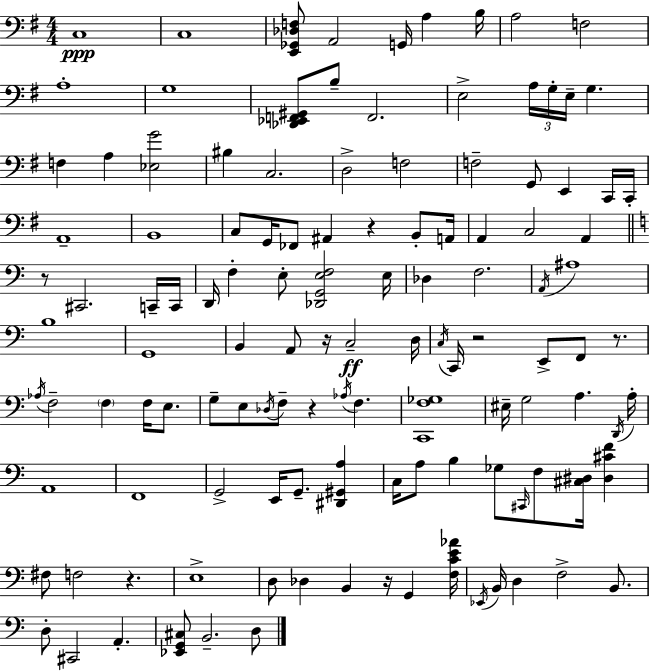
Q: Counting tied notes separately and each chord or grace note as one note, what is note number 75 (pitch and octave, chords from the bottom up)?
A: F3